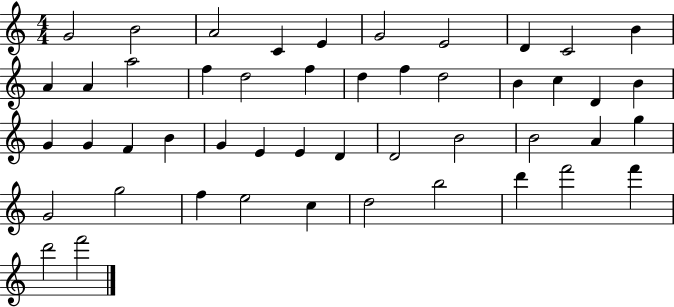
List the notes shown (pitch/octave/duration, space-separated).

G4/h B4/h A4/h C4/q E4/q G4/h E4/h D4/q C4/h B4/q A4/q A4/q A5/h F5/q D5/h F5/q D5/q F5/q D5/h B4/q C5/q D4/q B4/q G4/q G4/q F4/q B4/q G4/q E4/q E4/q D4/q D4/h B4/h B4/h A4/q G5/q G4/h G5/h F5/q E5/h C5/q D5/h B5/h D6/q F6/h F6/q D6/h F6/h